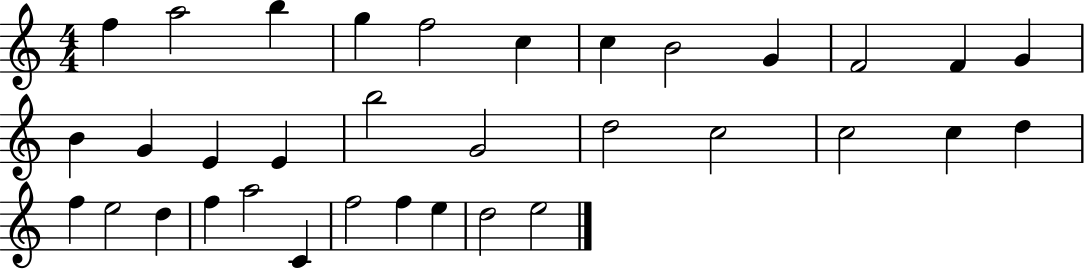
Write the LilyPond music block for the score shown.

{
  \clef treble
  \numericTimeSignature
  \time 4/4
  \key c \major
  f''4 a''2 b''4 | g''4 f''2 c''4 | c''4 b'2 g'4 | f'2 f'4 g'4 | \break b'4 g'4 e'4 e'4 | b''2 g'2 | d''2 c''2 | c''2 c''4 d''4 | \break f''4 e''2 d''4 | f''4 a''2 c'4 | f''2 f''4 e''4 | d''2 e''2 | \break \bar "|."
}